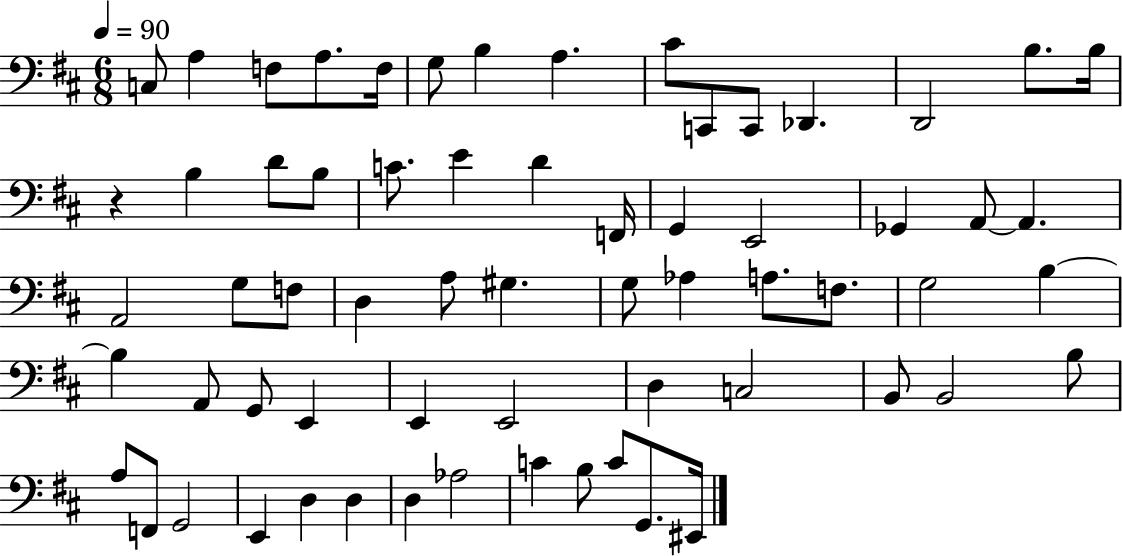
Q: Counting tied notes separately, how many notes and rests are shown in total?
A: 64